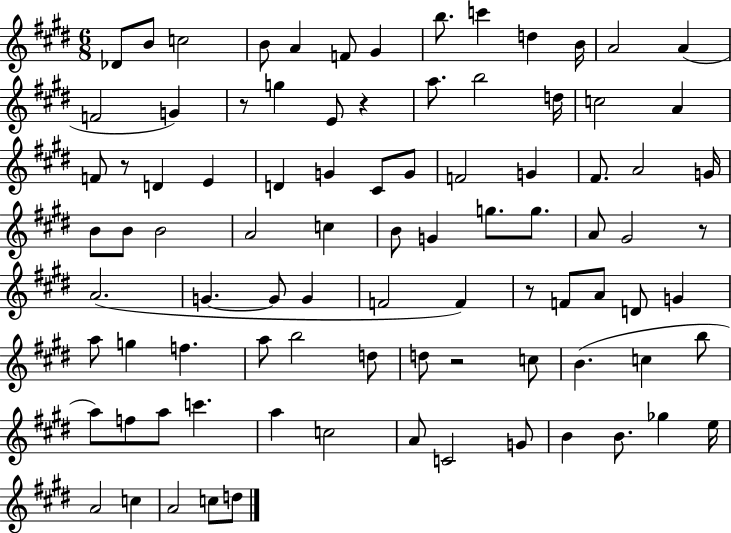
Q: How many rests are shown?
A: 6